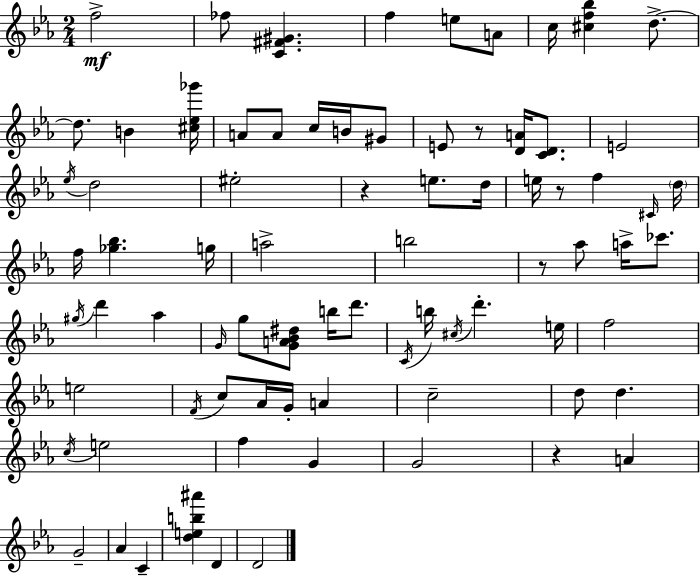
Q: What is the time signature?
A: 2/4